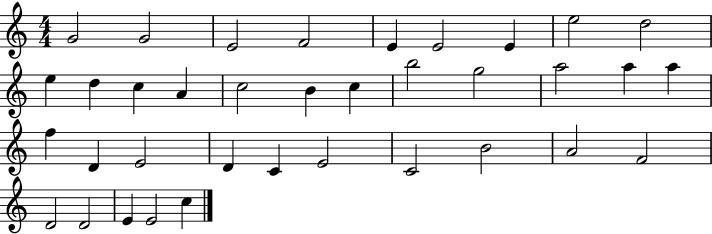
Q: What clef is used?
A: treble